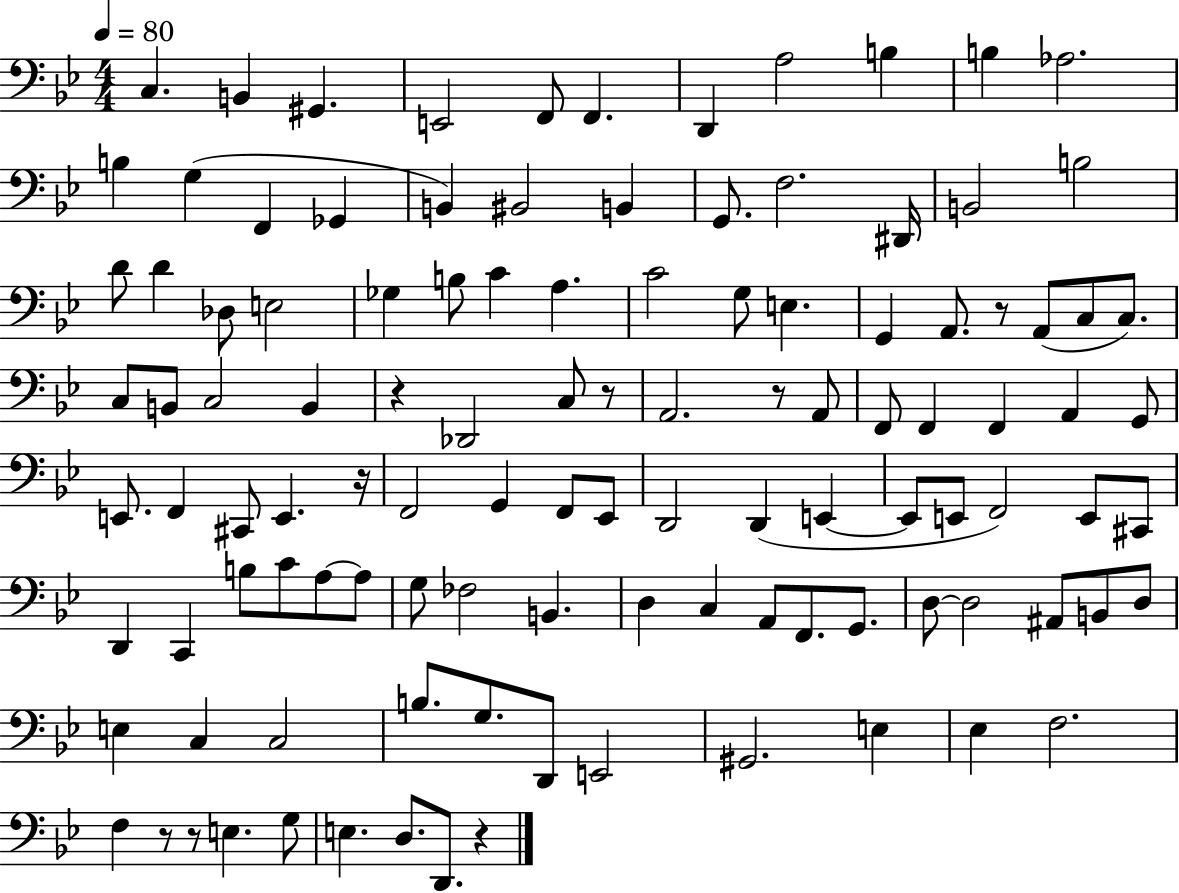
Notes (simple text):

C3/q. B2/q G#2/q. E2/h F2/e F2/q. D2/q A3/h B3/q B3/q Ab3/h. B3/q G3/q F2/q Gb2/q B2/q B#2/h B2/q G2/e. F3/h. D#2/s B2/h B3/h D4/e D4/q Db3/e E3/h Gb3/q B3/e C4/q A3/q. C4/h G3/e E3/q. G2/q A2/e. R/e A2/e C3/e C3/e. C3/e B2/e C3/h B2/q R/q Db2/h C3/e R/e A2/h. R/e A2/e F2/e F2/q F2/q A2/q G2/e E2/e. F2/q C#2/e E2/q. R/s F2/h G2/q F2/e Eb2/e D2/h D2/q E2/q E2/e E2/e F2/h E2/e C#2/e D2/q C2/q B3/e C4/e A3/e A3/e G3/e Fb3/h B2/q. D3/q C3/q A2/e F2/e. G2/e. D3/e D3/h A#2/e B2/e D3/e E3/q C3/q C3/h B3/e. G3/e. D2/e E2/h G#2/h. E3/q Eb3/q F3/h. F3/q R/e R/e E3/q. G3/e E3/q. D3/e. D2/e. R/q